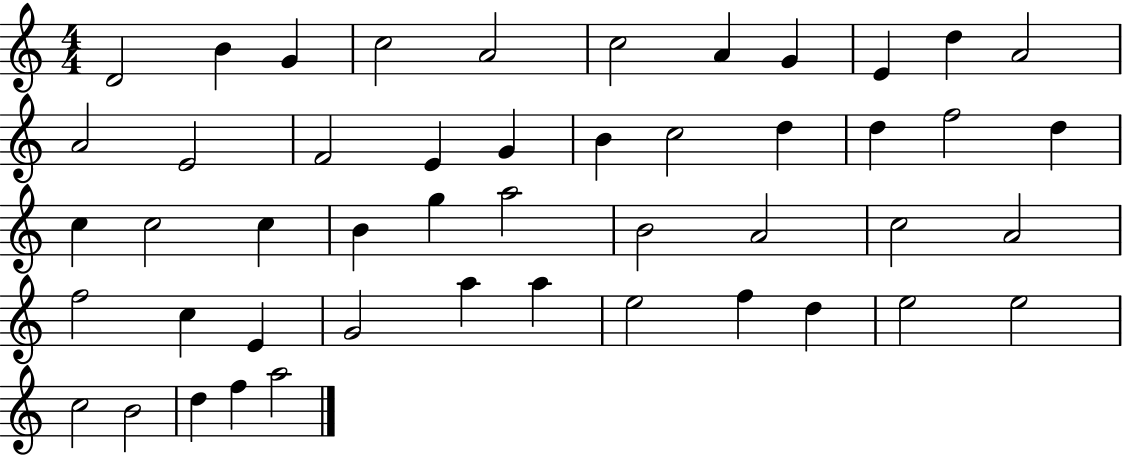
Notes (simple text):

D4/h B4/q G4/q C5/h A4/h C5/h A4/q G4/q E4/q D5/q A4/h A4/h E4/h F4/h E4/q G4/q B4/q C5/h D5/q D5/q F5/h D5/q C5/q C5/h C5/q B4/q G5/q A5/h B4/h A4/h C5/h A4/h F5/h C5/q E4/q G4/h A5/q A5/q E5/h F5/q D5/q E5/h E5/h C5/h B4/h D5/q F5/q A5/h